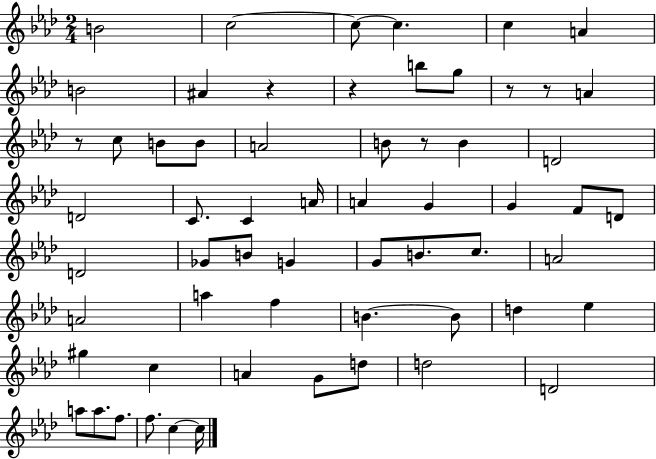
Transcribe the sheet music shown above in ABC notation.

X:1
T:
M:2/4
L:1/8
K:Ab
=B4 | c4- | c- c3 | c2 =A2 |
=B4 | ^A2 z2 | z2 =b g | z z =A2 |
z c =B =B | =A4 | =B z =B2 | =D4 |
=D4 | C3/2 C2 =A/2 | =A2 G2 | G2 F =D |
=D4 | _G =B =G2 | G =B3/2 c3/2 | =A4 |
=A4 | =a2 f2 | =B3- =B | =d2 e2 |
^g2 c2 | =A2 G =d | =d4 | =D4 |
=a =a3/2 f3/2 | f3/2 c2- c/2 |]